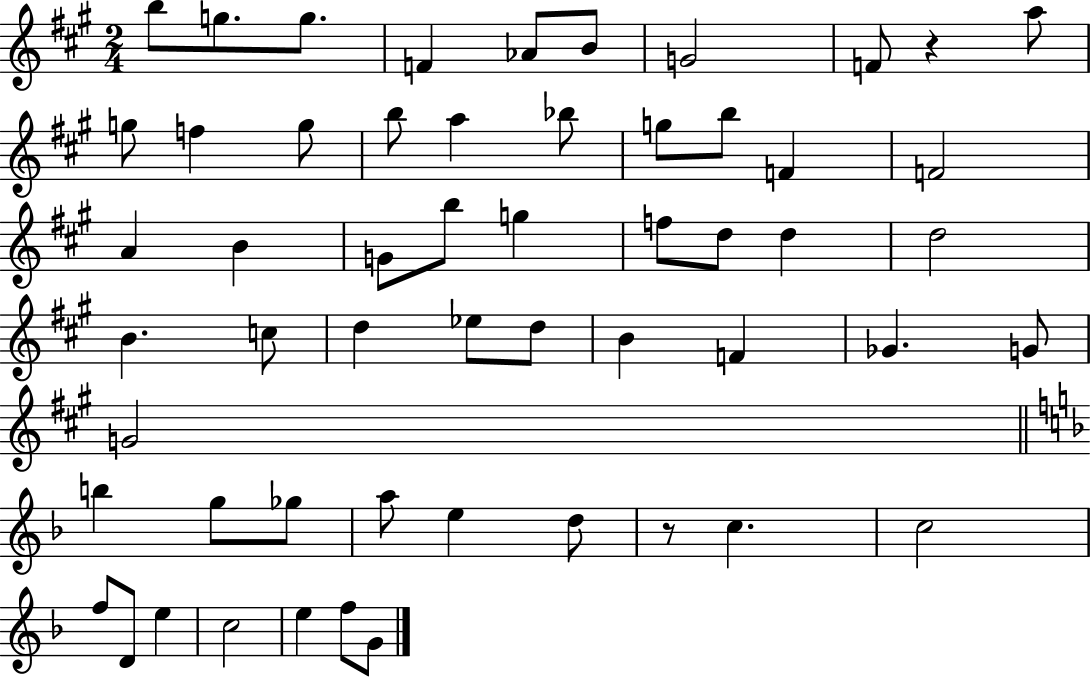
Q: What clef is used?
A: treble